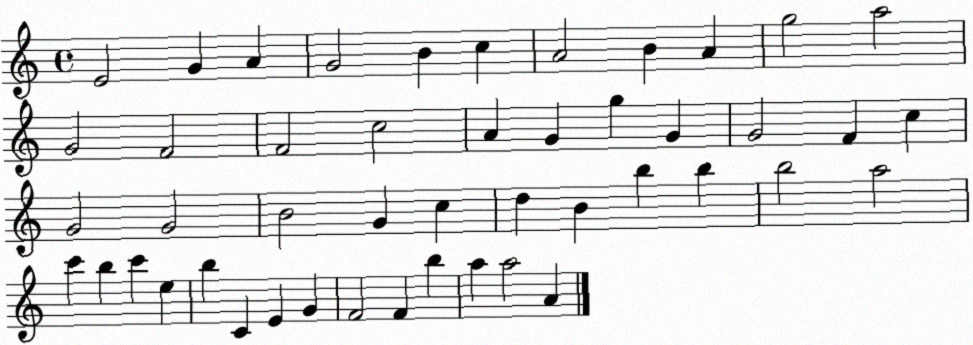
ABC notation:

X:1
T:
M:C
L:1/8
K:C
E4 G2 A2 | G4 B2 c2 | A4 B2 A2 | g4 a4 |
G4 F4 | F4 c4 | A2 G2 g2 G2 | G4 F2 c2 |
G4 G4 | B4 G2 c2 | d2 B2 b2 b2 | b4 a4 |
c'2 b2 c'2 e2 | b2 C2 E2 G2 | F4 F2 b2 | a2 a4 A2 |]